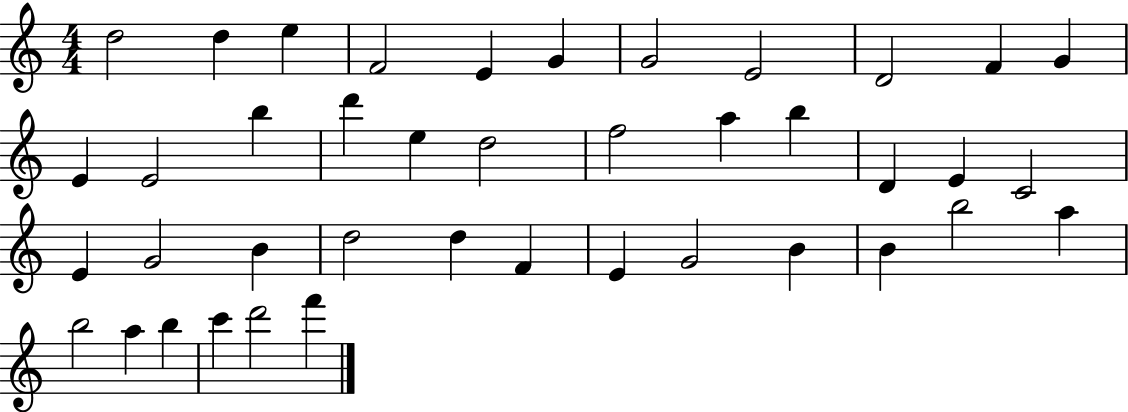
{
  \clef treble
  \numericTimeSignature
  \time 4/4
  \key c \major
  d''2 d''4 e''4 | f'2 e'4 g'4 | g'2 e'2 | d'2 f'4 g'4 | \break e'4 e'2 b''4 | d'''4 e''4 d''2 | f''2 a''4 b''4 | d'4 e'4 c'2 | \break e'4 g'2 b'4 | d''2 d''4 f'4 | e'4 g'2 b'4 | b'4 b''2 a''4 | \break b''2 a''4 b''4 | c'''4 d'''2 f'''4 | \bar "|."
}